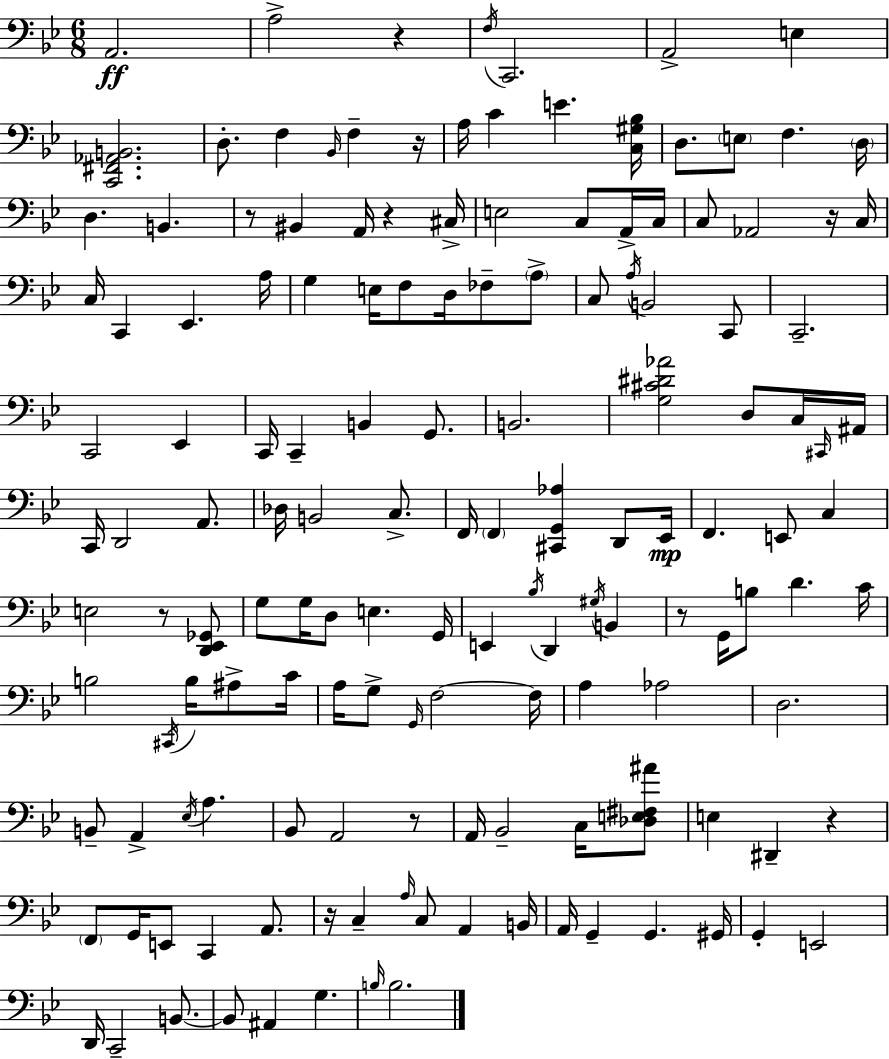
A2/h. A3/h R/q {F3/s} C2/h. A2/h E3/q [C2,F#2,Ab2,B2]/h. D3/e. F3/q {Bb2/s} F3/q R/s A3/s C4/q E4/q. [C3,G#3,Bb3]/s D3/e. E3/e F3/q. D3/s D3/q. B2/q. R/e B#2/q A2/s R/q C#3/s E3/h C3/e A2/s C3/s C3/e Ab2/h R/s C3/s C3/s C2/q Eb2/q. A3/s G3/q E3/s F3/e D3/s Fb3/e A3/e C3/e {A3/s} B2/h C2/e C2/h. C2/h Eb2/q C2/s C2/q B2/q G2/e. B2/h. [G3,C#4,D#4,Ab4]/h D3/e C3/s {C#2/s} A#2/s C2/s D2/h A2/e. Db3/s B2/h C3/e. F2/s F2/q [C#2,G2,Ab3]/q D2/e Eb2/s F2/q. E2/e C3/q E3/h R/e [D2,Eb2,Gb2]/e G3/e G3/s D3/e E3/q. G2/s E2/q {Bb3/s} D2/q {G#3/s} B2/q R/e G2/s B3/e D4/q. C4/s B3/h {C#2/s} B3/s A#3/e C4/s A3/s G3/e {G2/s} F3/h F3/s A3/q Ab3/h D3/h. B2/e A2/q {Eb3/s} A3/q. Bb2/e A2/h R/e A2/s Bb2/h C3/s [Db3,E3,F#3,A#4]/e E3/q D#2/q R/q F2/e G2/s E2/e C2/q A2/e. R/s C3/q {A3/s} C3/e A2/q B2/s A2/s G2/q G2/q. G#2/s G2/q E2/h D2/s C2/h B2/e. B2/e A#2/q G3/q. {B3/s} B3/h.